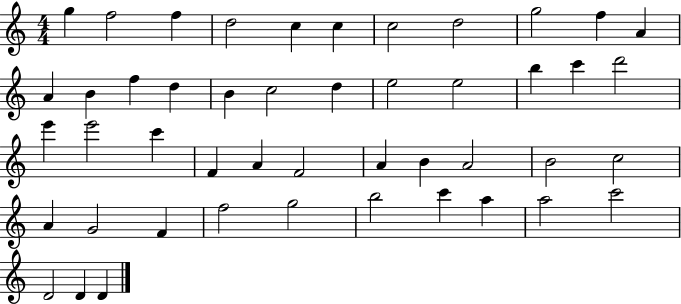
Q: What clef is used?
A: treble